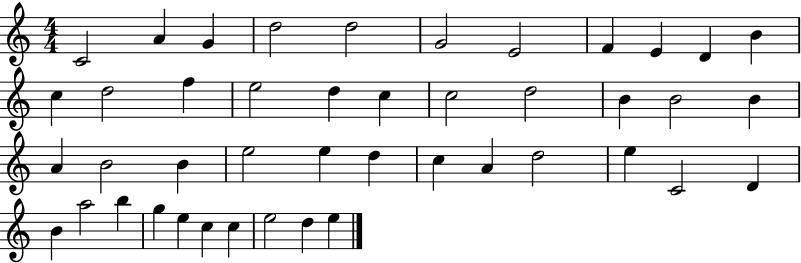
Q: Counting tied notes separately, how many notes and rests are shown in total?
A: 44